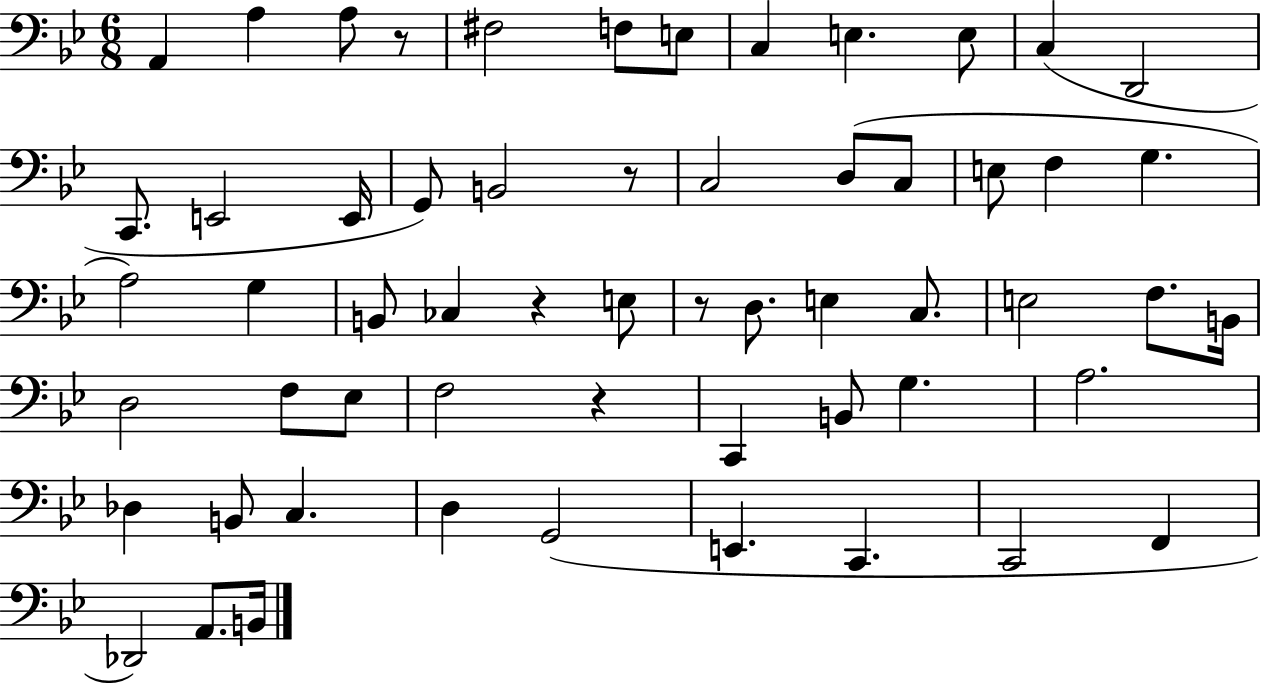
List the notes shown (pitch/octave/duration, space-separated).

A2/q A3/q A3/e R/e F#3/h F3/e E3/e C3/q E3/q. E3/e C3/q D2/h C2/e. E2/h E2/s G2/e B2/h R/e C3/h D3/e C3/e E3/e F3/q G3/q. A3/h G3/q B2/e Cb3/q R/q E3/e R/e D3/e. E3/q C3/e. E3/h F3/e. B2/s D3/h F3/e Eb3/e F3/h R/q C2/q B2/e G3/q. A3/h. Db3/q B2/e C3/q. D3/q G2/h E2/q. C2/q. C2/h F2/q Db2/h A2/e. B2/s